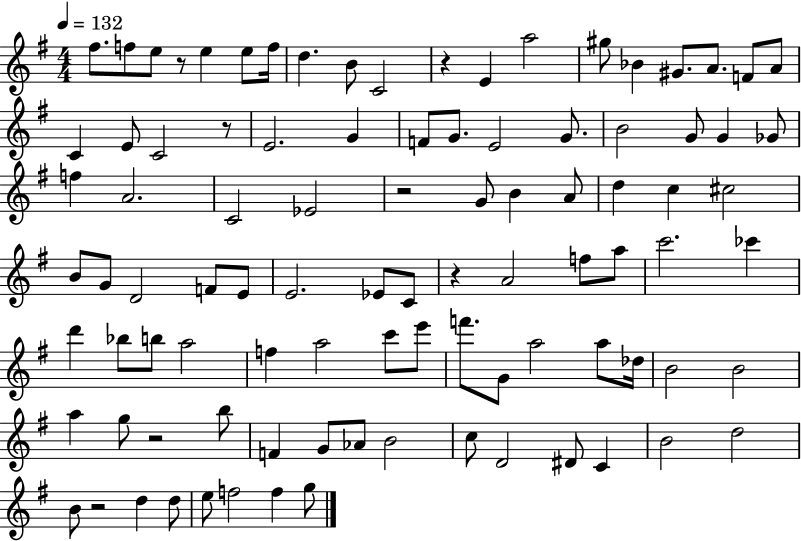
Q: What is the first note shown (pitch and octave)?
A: F#5